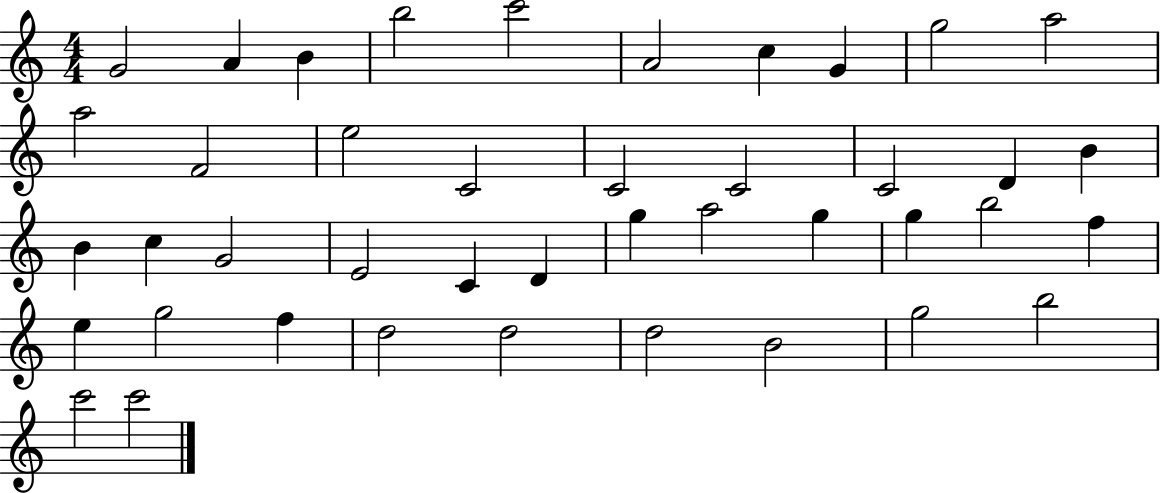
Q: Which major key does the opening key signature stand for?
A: C major